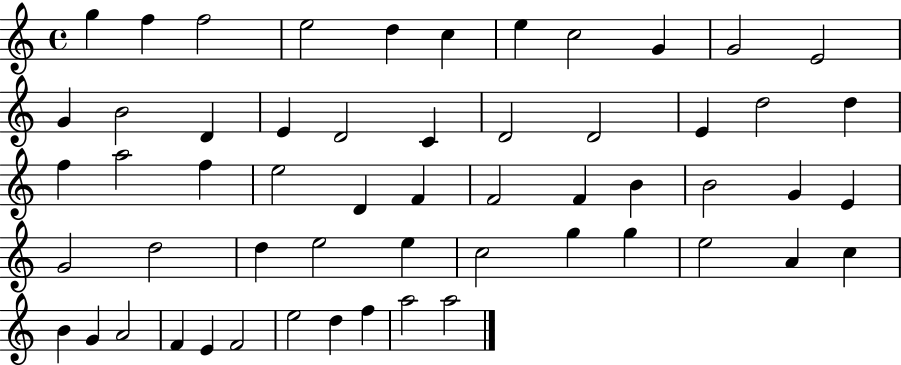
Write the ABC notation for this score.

X:1
T:
M:C
L:1/8
K:C
g2 f2 f4 | e4 d2 c2 | e2 c4 G2 | G4 E4 |
G2 B4 D2 | E2 D4 C2 | D4 D4 | E2 d4 d2 |
f2 a4 f2 | e4 D2 F2 | F4 F2 B2 | B4 G2 E2 |
G4 d4 | d2 e4 e2 | c4 g2 g2 | e4 A2 c2 |
B2 G2 A4 | F2 E2 F4 | e4 d2 f2 | a4 a4 |]